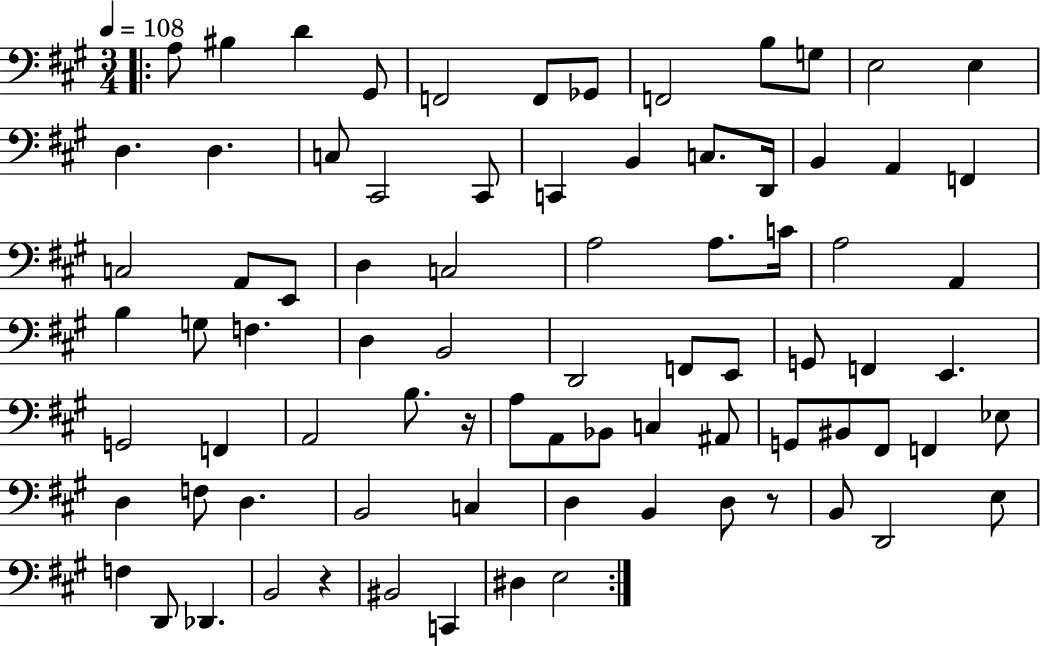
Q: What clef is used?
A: bass